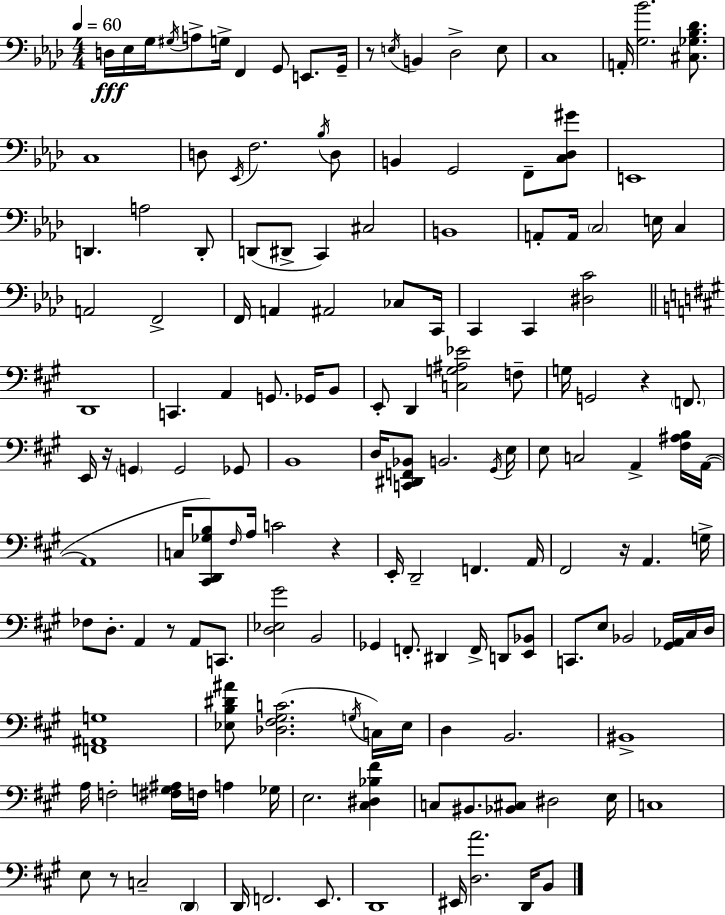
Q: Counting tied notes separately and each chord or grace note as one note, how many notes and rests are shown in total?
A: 153